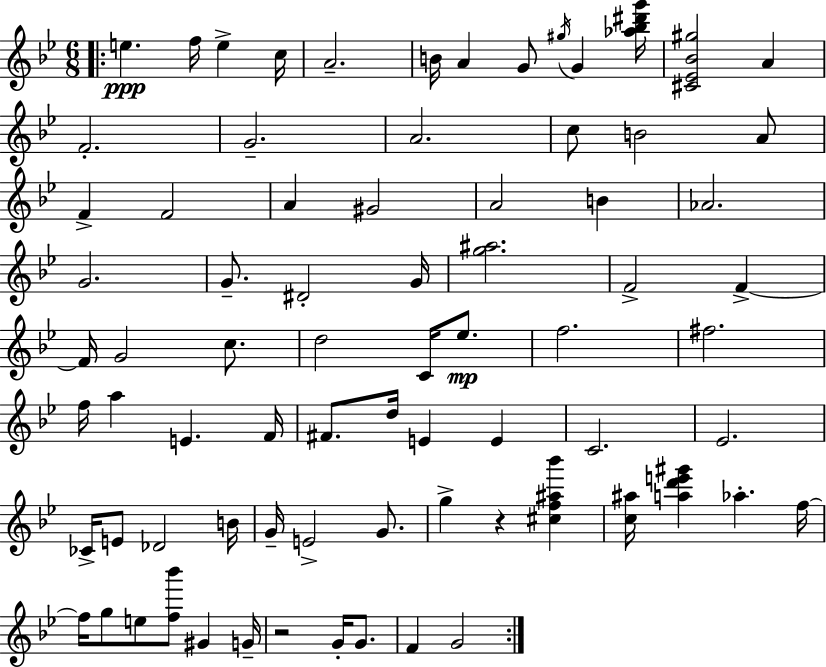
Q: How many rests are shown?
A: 2